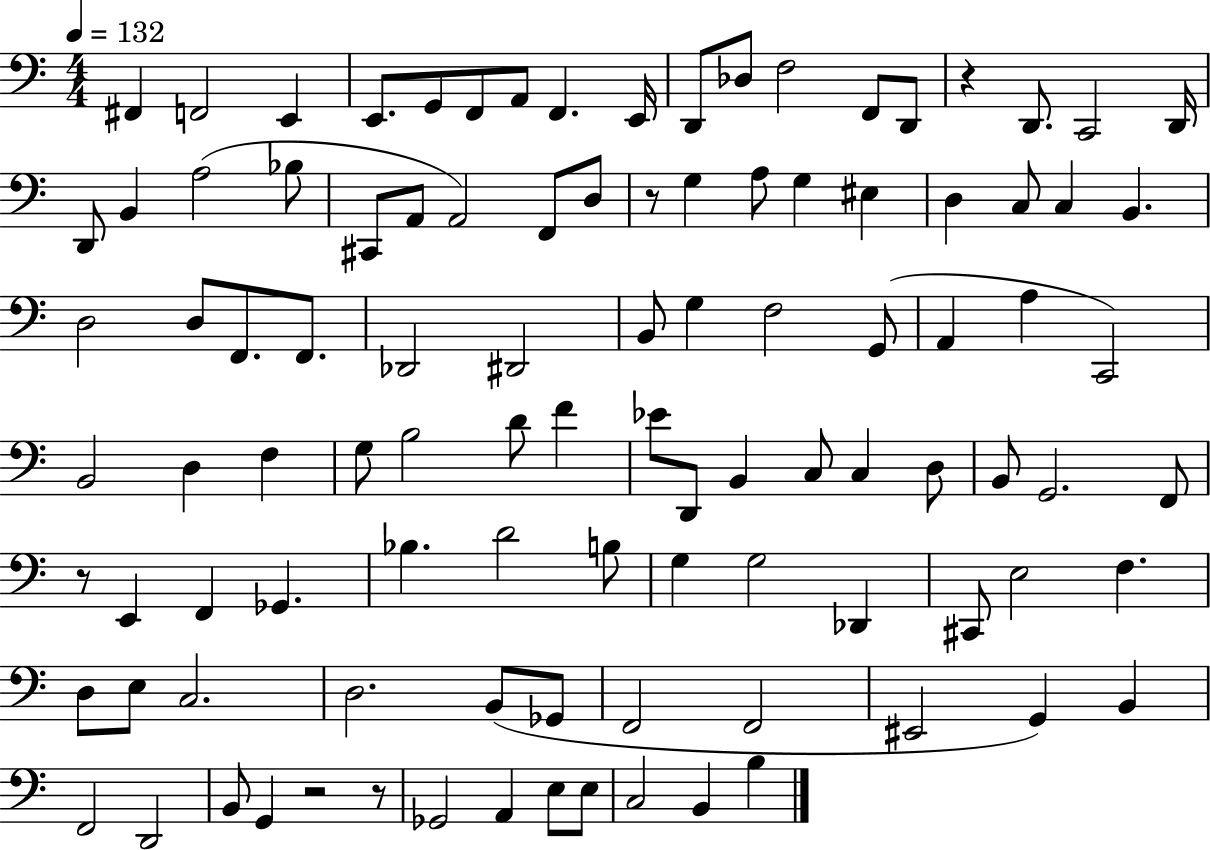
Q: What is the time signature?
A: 4/4